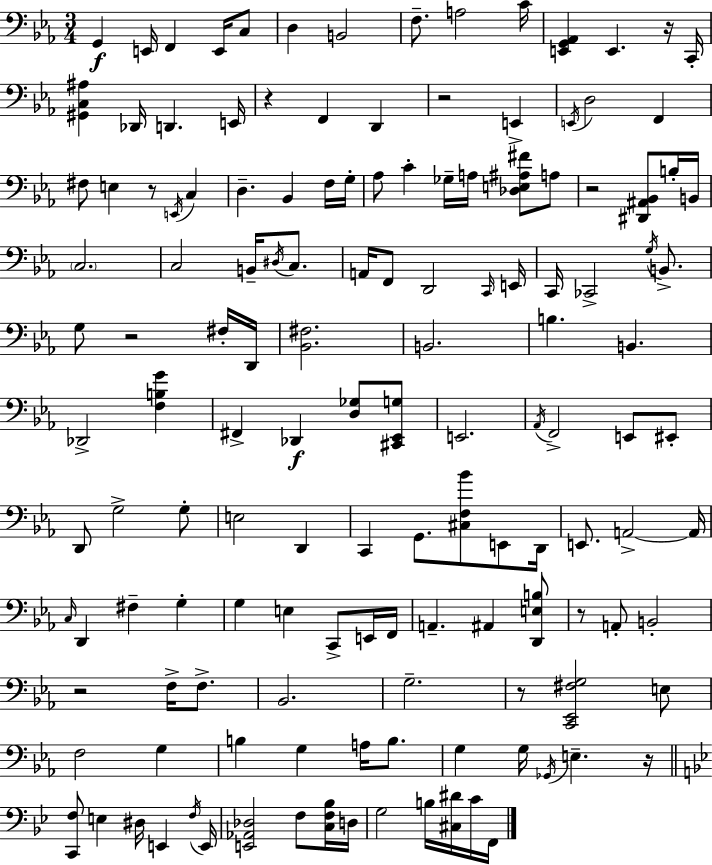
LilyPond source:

{
  \clef bass
  \numericTimeSignature
  \time 3/4
  \key ees \major
  g,4\f e,16 f,4 e,16 c8 | d4 b,2 | f8.-- a2 c'16 | <e, g, aes,>4 e,4. r16 c,16-. | \break <gis, c ais>4 des,16 d,4. e,16 | r4 f,4 d,4 | r2 e,4-> | \acciaccatura { e,16 } d2 f,4 | \break fis8 e4 r8 \acciaccatura { e,16 } c4 | d4.-- bes,4 f16 g16-. | aes8 c'4-. ges16-- a16 <des e ais fis'>8 a8 | r2 <dis, ais, bes,>8 b16-. b,16 | \break \parenthesize c2. | c2 b,16-- \acciaccatura { dis16 } c8. | a,16 f,8 d,2 \grace { c,16 } e,16 | c,16 ces,2-> \acciaccatura { g16 } b,8.-> | \break g8 r2 fis16-. d,16 | <bes, fis>2. | b,2. | b4. b,4. | \break des,2-> <f b g'>4 | fis,4-> des,4\f <d ges>8 <cis, ees, g>8 | e,2. | \acciaccatura { aes,16 } f,2-> e,8 eis,8-. | \break d,8 g2-> g8-. | e2 d,4 | c,4 g,8. <cis f bes'>8 e,8 d,16 | e,8. a,2->~ a,16 | \break \grace { c16 } d,4 fis4-- g4-. | g4 e4 c,8-> e,16 f,16 | a,4.-- ais,4 <d, e b>8 | r8 a,8-. b,2-. | \break r2 f16-> f8.-> | bes,2. | g2.-- | r8 <c, ees, fis g>2 e8 | \break f2 g4 | b4 g4 a16 b8. | g4 g16 \acciaccatura { ges,16 } e4.-- r16 | \bar "||" \break \key bes \major <c, f>8 e4 dis16 e,4 \acciaccatura { f16 } e,16 | <e, aes, des>2 f8 <c f bes>16 d16 | g2 b16 <cis dis'>16 c'16 f,16 | \bar "|."
}